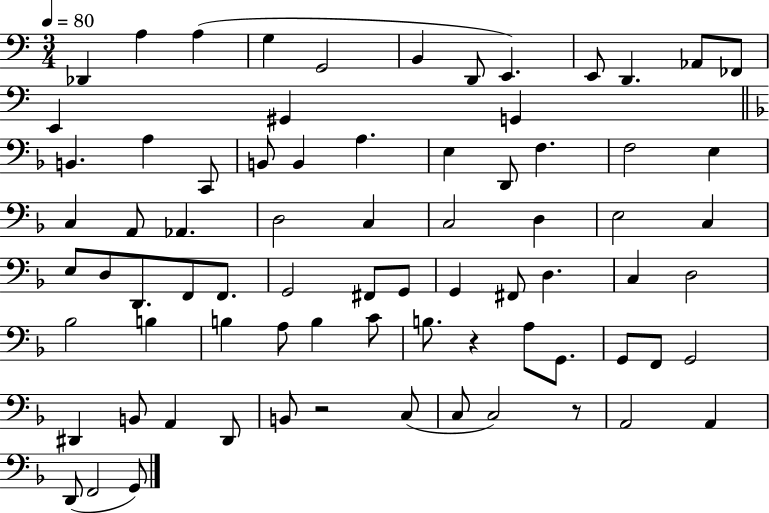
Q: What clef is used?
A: bass